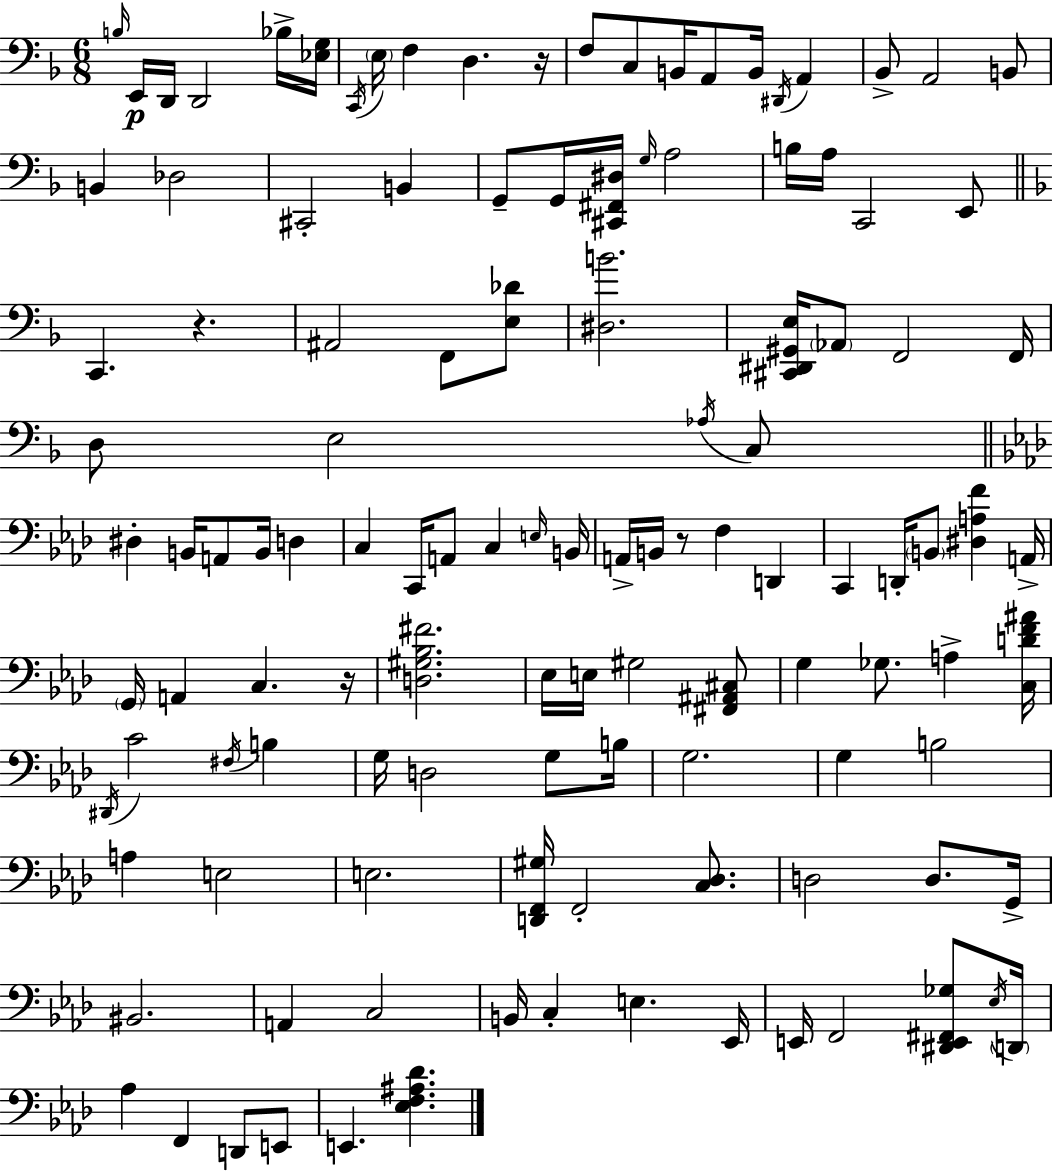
{
  \clef bass
  \numericTimeSignature
  \time 6/8
  \key f \major
  \grace { b16 }\p e,16 d,16 d,2 bes16-> <ees g>16 | \acciaccatura { c,16 } \parenthesize e16 f4 d4. r16 | f8 c8 b,16 a,8 b,16 \acciaccatura { dis,16 } a,4 | bes,8-> a,2 b,8 | \break b,4 des2 | cis,2-. b,4 | g,8-- g,16 <cis, fis, dis>16 \grace { g16 } a2 | b16 a16 c,2 e,8 | \break \bar "||" \break \key f \major c,4. r4. | ais,2 f,8 <e des'>8 | <dis b'>2. | <cis, dis, gis, e>16 \parenthesize aes,8 f,2 f,16 | \break d8 e2 \acciaccatura { aes16 } c8 | \bar "||" \break \key aes \major dis4-. b,16 a,8 b,16 d4 | c4 c,16 a,8 c4 \grace { e16 } b,16 | a,16-> b,16 r8 f4 d,4 | c,4 d,16-. \parenthesize b,8 <dis a f'>4 a,16-> | \break \parenthesize g,16 a,4 c4. r16 | <d gis bes fis'>2. | ees16 e16 gis2 <fis, ais, cis>8 | g4 ges8. a4-> <c d' f' ais'>16 | \break \acciaccatura { dis,16 } c'2 \acciaccatura { fis16 } b4 | g16 d2 g8 b16 | g2. | g4 b2 | \break a4 e2 | e2. | <d, f, gis>16 f,2-. <c des>8. | d2 d8. g,16-> | \break bis,2. | a,4 c2 | b,16 c4-. e4. ees,16 | e,16 f,2 <dis, e, fis, ges>8 \acciaccatura { ees16 } \parenthesize d,16 | \break aes4 f,4 d,8 e,8 | e,4. <ees f ais des'>4. | \bar "|."
}